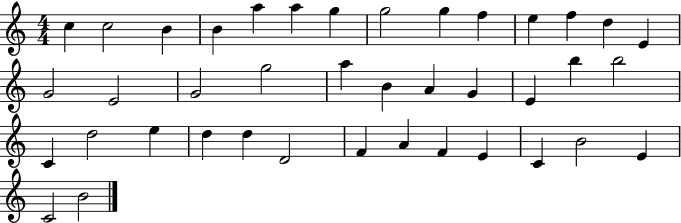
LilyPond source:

{
  \clef treble
  \numericTimeSignature
  \time 4/4
  \key c \major
  c''4 c''2 b'4 | b'4 a''4 a''4 g''4 | g''2 g''4 f''4 | e''4 f''4 d''4 e'4 | \break g'2 e'2 | g'2 g''2 | a''4 b'4 a'4 g'4 | e'4 b''4 b''2 | \break c'4 d''2 e''4 | d''4 d''4 d'2 | f'4 a'4 f'4 e'4 | c'4 b'2 e'4 | \break c'2 b'2 | \bar "|."
}